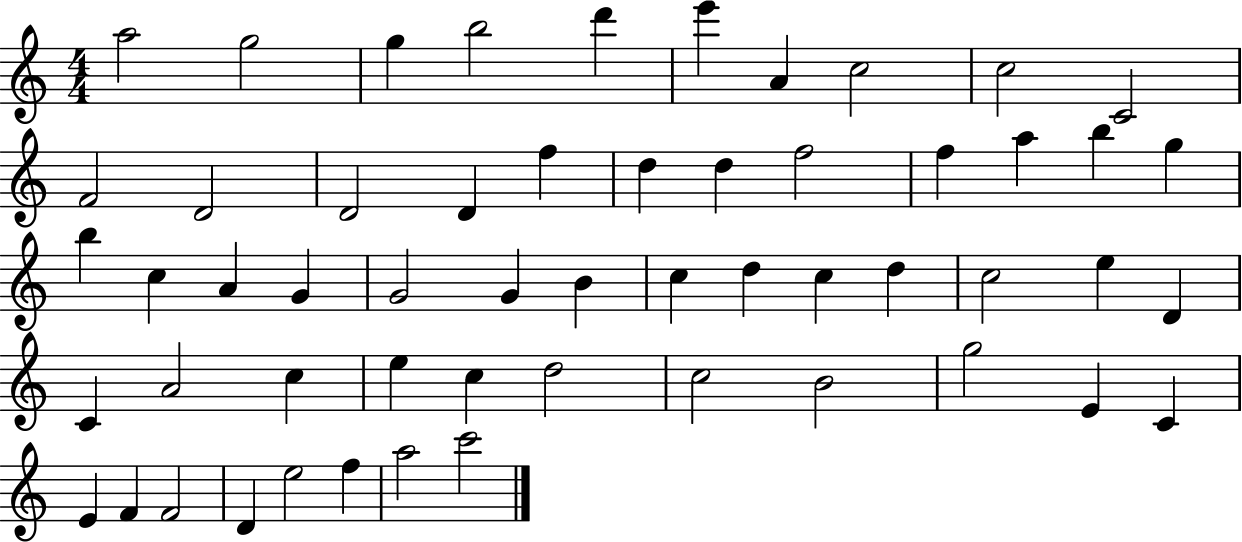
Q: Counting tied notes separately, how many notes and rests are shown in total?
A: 55